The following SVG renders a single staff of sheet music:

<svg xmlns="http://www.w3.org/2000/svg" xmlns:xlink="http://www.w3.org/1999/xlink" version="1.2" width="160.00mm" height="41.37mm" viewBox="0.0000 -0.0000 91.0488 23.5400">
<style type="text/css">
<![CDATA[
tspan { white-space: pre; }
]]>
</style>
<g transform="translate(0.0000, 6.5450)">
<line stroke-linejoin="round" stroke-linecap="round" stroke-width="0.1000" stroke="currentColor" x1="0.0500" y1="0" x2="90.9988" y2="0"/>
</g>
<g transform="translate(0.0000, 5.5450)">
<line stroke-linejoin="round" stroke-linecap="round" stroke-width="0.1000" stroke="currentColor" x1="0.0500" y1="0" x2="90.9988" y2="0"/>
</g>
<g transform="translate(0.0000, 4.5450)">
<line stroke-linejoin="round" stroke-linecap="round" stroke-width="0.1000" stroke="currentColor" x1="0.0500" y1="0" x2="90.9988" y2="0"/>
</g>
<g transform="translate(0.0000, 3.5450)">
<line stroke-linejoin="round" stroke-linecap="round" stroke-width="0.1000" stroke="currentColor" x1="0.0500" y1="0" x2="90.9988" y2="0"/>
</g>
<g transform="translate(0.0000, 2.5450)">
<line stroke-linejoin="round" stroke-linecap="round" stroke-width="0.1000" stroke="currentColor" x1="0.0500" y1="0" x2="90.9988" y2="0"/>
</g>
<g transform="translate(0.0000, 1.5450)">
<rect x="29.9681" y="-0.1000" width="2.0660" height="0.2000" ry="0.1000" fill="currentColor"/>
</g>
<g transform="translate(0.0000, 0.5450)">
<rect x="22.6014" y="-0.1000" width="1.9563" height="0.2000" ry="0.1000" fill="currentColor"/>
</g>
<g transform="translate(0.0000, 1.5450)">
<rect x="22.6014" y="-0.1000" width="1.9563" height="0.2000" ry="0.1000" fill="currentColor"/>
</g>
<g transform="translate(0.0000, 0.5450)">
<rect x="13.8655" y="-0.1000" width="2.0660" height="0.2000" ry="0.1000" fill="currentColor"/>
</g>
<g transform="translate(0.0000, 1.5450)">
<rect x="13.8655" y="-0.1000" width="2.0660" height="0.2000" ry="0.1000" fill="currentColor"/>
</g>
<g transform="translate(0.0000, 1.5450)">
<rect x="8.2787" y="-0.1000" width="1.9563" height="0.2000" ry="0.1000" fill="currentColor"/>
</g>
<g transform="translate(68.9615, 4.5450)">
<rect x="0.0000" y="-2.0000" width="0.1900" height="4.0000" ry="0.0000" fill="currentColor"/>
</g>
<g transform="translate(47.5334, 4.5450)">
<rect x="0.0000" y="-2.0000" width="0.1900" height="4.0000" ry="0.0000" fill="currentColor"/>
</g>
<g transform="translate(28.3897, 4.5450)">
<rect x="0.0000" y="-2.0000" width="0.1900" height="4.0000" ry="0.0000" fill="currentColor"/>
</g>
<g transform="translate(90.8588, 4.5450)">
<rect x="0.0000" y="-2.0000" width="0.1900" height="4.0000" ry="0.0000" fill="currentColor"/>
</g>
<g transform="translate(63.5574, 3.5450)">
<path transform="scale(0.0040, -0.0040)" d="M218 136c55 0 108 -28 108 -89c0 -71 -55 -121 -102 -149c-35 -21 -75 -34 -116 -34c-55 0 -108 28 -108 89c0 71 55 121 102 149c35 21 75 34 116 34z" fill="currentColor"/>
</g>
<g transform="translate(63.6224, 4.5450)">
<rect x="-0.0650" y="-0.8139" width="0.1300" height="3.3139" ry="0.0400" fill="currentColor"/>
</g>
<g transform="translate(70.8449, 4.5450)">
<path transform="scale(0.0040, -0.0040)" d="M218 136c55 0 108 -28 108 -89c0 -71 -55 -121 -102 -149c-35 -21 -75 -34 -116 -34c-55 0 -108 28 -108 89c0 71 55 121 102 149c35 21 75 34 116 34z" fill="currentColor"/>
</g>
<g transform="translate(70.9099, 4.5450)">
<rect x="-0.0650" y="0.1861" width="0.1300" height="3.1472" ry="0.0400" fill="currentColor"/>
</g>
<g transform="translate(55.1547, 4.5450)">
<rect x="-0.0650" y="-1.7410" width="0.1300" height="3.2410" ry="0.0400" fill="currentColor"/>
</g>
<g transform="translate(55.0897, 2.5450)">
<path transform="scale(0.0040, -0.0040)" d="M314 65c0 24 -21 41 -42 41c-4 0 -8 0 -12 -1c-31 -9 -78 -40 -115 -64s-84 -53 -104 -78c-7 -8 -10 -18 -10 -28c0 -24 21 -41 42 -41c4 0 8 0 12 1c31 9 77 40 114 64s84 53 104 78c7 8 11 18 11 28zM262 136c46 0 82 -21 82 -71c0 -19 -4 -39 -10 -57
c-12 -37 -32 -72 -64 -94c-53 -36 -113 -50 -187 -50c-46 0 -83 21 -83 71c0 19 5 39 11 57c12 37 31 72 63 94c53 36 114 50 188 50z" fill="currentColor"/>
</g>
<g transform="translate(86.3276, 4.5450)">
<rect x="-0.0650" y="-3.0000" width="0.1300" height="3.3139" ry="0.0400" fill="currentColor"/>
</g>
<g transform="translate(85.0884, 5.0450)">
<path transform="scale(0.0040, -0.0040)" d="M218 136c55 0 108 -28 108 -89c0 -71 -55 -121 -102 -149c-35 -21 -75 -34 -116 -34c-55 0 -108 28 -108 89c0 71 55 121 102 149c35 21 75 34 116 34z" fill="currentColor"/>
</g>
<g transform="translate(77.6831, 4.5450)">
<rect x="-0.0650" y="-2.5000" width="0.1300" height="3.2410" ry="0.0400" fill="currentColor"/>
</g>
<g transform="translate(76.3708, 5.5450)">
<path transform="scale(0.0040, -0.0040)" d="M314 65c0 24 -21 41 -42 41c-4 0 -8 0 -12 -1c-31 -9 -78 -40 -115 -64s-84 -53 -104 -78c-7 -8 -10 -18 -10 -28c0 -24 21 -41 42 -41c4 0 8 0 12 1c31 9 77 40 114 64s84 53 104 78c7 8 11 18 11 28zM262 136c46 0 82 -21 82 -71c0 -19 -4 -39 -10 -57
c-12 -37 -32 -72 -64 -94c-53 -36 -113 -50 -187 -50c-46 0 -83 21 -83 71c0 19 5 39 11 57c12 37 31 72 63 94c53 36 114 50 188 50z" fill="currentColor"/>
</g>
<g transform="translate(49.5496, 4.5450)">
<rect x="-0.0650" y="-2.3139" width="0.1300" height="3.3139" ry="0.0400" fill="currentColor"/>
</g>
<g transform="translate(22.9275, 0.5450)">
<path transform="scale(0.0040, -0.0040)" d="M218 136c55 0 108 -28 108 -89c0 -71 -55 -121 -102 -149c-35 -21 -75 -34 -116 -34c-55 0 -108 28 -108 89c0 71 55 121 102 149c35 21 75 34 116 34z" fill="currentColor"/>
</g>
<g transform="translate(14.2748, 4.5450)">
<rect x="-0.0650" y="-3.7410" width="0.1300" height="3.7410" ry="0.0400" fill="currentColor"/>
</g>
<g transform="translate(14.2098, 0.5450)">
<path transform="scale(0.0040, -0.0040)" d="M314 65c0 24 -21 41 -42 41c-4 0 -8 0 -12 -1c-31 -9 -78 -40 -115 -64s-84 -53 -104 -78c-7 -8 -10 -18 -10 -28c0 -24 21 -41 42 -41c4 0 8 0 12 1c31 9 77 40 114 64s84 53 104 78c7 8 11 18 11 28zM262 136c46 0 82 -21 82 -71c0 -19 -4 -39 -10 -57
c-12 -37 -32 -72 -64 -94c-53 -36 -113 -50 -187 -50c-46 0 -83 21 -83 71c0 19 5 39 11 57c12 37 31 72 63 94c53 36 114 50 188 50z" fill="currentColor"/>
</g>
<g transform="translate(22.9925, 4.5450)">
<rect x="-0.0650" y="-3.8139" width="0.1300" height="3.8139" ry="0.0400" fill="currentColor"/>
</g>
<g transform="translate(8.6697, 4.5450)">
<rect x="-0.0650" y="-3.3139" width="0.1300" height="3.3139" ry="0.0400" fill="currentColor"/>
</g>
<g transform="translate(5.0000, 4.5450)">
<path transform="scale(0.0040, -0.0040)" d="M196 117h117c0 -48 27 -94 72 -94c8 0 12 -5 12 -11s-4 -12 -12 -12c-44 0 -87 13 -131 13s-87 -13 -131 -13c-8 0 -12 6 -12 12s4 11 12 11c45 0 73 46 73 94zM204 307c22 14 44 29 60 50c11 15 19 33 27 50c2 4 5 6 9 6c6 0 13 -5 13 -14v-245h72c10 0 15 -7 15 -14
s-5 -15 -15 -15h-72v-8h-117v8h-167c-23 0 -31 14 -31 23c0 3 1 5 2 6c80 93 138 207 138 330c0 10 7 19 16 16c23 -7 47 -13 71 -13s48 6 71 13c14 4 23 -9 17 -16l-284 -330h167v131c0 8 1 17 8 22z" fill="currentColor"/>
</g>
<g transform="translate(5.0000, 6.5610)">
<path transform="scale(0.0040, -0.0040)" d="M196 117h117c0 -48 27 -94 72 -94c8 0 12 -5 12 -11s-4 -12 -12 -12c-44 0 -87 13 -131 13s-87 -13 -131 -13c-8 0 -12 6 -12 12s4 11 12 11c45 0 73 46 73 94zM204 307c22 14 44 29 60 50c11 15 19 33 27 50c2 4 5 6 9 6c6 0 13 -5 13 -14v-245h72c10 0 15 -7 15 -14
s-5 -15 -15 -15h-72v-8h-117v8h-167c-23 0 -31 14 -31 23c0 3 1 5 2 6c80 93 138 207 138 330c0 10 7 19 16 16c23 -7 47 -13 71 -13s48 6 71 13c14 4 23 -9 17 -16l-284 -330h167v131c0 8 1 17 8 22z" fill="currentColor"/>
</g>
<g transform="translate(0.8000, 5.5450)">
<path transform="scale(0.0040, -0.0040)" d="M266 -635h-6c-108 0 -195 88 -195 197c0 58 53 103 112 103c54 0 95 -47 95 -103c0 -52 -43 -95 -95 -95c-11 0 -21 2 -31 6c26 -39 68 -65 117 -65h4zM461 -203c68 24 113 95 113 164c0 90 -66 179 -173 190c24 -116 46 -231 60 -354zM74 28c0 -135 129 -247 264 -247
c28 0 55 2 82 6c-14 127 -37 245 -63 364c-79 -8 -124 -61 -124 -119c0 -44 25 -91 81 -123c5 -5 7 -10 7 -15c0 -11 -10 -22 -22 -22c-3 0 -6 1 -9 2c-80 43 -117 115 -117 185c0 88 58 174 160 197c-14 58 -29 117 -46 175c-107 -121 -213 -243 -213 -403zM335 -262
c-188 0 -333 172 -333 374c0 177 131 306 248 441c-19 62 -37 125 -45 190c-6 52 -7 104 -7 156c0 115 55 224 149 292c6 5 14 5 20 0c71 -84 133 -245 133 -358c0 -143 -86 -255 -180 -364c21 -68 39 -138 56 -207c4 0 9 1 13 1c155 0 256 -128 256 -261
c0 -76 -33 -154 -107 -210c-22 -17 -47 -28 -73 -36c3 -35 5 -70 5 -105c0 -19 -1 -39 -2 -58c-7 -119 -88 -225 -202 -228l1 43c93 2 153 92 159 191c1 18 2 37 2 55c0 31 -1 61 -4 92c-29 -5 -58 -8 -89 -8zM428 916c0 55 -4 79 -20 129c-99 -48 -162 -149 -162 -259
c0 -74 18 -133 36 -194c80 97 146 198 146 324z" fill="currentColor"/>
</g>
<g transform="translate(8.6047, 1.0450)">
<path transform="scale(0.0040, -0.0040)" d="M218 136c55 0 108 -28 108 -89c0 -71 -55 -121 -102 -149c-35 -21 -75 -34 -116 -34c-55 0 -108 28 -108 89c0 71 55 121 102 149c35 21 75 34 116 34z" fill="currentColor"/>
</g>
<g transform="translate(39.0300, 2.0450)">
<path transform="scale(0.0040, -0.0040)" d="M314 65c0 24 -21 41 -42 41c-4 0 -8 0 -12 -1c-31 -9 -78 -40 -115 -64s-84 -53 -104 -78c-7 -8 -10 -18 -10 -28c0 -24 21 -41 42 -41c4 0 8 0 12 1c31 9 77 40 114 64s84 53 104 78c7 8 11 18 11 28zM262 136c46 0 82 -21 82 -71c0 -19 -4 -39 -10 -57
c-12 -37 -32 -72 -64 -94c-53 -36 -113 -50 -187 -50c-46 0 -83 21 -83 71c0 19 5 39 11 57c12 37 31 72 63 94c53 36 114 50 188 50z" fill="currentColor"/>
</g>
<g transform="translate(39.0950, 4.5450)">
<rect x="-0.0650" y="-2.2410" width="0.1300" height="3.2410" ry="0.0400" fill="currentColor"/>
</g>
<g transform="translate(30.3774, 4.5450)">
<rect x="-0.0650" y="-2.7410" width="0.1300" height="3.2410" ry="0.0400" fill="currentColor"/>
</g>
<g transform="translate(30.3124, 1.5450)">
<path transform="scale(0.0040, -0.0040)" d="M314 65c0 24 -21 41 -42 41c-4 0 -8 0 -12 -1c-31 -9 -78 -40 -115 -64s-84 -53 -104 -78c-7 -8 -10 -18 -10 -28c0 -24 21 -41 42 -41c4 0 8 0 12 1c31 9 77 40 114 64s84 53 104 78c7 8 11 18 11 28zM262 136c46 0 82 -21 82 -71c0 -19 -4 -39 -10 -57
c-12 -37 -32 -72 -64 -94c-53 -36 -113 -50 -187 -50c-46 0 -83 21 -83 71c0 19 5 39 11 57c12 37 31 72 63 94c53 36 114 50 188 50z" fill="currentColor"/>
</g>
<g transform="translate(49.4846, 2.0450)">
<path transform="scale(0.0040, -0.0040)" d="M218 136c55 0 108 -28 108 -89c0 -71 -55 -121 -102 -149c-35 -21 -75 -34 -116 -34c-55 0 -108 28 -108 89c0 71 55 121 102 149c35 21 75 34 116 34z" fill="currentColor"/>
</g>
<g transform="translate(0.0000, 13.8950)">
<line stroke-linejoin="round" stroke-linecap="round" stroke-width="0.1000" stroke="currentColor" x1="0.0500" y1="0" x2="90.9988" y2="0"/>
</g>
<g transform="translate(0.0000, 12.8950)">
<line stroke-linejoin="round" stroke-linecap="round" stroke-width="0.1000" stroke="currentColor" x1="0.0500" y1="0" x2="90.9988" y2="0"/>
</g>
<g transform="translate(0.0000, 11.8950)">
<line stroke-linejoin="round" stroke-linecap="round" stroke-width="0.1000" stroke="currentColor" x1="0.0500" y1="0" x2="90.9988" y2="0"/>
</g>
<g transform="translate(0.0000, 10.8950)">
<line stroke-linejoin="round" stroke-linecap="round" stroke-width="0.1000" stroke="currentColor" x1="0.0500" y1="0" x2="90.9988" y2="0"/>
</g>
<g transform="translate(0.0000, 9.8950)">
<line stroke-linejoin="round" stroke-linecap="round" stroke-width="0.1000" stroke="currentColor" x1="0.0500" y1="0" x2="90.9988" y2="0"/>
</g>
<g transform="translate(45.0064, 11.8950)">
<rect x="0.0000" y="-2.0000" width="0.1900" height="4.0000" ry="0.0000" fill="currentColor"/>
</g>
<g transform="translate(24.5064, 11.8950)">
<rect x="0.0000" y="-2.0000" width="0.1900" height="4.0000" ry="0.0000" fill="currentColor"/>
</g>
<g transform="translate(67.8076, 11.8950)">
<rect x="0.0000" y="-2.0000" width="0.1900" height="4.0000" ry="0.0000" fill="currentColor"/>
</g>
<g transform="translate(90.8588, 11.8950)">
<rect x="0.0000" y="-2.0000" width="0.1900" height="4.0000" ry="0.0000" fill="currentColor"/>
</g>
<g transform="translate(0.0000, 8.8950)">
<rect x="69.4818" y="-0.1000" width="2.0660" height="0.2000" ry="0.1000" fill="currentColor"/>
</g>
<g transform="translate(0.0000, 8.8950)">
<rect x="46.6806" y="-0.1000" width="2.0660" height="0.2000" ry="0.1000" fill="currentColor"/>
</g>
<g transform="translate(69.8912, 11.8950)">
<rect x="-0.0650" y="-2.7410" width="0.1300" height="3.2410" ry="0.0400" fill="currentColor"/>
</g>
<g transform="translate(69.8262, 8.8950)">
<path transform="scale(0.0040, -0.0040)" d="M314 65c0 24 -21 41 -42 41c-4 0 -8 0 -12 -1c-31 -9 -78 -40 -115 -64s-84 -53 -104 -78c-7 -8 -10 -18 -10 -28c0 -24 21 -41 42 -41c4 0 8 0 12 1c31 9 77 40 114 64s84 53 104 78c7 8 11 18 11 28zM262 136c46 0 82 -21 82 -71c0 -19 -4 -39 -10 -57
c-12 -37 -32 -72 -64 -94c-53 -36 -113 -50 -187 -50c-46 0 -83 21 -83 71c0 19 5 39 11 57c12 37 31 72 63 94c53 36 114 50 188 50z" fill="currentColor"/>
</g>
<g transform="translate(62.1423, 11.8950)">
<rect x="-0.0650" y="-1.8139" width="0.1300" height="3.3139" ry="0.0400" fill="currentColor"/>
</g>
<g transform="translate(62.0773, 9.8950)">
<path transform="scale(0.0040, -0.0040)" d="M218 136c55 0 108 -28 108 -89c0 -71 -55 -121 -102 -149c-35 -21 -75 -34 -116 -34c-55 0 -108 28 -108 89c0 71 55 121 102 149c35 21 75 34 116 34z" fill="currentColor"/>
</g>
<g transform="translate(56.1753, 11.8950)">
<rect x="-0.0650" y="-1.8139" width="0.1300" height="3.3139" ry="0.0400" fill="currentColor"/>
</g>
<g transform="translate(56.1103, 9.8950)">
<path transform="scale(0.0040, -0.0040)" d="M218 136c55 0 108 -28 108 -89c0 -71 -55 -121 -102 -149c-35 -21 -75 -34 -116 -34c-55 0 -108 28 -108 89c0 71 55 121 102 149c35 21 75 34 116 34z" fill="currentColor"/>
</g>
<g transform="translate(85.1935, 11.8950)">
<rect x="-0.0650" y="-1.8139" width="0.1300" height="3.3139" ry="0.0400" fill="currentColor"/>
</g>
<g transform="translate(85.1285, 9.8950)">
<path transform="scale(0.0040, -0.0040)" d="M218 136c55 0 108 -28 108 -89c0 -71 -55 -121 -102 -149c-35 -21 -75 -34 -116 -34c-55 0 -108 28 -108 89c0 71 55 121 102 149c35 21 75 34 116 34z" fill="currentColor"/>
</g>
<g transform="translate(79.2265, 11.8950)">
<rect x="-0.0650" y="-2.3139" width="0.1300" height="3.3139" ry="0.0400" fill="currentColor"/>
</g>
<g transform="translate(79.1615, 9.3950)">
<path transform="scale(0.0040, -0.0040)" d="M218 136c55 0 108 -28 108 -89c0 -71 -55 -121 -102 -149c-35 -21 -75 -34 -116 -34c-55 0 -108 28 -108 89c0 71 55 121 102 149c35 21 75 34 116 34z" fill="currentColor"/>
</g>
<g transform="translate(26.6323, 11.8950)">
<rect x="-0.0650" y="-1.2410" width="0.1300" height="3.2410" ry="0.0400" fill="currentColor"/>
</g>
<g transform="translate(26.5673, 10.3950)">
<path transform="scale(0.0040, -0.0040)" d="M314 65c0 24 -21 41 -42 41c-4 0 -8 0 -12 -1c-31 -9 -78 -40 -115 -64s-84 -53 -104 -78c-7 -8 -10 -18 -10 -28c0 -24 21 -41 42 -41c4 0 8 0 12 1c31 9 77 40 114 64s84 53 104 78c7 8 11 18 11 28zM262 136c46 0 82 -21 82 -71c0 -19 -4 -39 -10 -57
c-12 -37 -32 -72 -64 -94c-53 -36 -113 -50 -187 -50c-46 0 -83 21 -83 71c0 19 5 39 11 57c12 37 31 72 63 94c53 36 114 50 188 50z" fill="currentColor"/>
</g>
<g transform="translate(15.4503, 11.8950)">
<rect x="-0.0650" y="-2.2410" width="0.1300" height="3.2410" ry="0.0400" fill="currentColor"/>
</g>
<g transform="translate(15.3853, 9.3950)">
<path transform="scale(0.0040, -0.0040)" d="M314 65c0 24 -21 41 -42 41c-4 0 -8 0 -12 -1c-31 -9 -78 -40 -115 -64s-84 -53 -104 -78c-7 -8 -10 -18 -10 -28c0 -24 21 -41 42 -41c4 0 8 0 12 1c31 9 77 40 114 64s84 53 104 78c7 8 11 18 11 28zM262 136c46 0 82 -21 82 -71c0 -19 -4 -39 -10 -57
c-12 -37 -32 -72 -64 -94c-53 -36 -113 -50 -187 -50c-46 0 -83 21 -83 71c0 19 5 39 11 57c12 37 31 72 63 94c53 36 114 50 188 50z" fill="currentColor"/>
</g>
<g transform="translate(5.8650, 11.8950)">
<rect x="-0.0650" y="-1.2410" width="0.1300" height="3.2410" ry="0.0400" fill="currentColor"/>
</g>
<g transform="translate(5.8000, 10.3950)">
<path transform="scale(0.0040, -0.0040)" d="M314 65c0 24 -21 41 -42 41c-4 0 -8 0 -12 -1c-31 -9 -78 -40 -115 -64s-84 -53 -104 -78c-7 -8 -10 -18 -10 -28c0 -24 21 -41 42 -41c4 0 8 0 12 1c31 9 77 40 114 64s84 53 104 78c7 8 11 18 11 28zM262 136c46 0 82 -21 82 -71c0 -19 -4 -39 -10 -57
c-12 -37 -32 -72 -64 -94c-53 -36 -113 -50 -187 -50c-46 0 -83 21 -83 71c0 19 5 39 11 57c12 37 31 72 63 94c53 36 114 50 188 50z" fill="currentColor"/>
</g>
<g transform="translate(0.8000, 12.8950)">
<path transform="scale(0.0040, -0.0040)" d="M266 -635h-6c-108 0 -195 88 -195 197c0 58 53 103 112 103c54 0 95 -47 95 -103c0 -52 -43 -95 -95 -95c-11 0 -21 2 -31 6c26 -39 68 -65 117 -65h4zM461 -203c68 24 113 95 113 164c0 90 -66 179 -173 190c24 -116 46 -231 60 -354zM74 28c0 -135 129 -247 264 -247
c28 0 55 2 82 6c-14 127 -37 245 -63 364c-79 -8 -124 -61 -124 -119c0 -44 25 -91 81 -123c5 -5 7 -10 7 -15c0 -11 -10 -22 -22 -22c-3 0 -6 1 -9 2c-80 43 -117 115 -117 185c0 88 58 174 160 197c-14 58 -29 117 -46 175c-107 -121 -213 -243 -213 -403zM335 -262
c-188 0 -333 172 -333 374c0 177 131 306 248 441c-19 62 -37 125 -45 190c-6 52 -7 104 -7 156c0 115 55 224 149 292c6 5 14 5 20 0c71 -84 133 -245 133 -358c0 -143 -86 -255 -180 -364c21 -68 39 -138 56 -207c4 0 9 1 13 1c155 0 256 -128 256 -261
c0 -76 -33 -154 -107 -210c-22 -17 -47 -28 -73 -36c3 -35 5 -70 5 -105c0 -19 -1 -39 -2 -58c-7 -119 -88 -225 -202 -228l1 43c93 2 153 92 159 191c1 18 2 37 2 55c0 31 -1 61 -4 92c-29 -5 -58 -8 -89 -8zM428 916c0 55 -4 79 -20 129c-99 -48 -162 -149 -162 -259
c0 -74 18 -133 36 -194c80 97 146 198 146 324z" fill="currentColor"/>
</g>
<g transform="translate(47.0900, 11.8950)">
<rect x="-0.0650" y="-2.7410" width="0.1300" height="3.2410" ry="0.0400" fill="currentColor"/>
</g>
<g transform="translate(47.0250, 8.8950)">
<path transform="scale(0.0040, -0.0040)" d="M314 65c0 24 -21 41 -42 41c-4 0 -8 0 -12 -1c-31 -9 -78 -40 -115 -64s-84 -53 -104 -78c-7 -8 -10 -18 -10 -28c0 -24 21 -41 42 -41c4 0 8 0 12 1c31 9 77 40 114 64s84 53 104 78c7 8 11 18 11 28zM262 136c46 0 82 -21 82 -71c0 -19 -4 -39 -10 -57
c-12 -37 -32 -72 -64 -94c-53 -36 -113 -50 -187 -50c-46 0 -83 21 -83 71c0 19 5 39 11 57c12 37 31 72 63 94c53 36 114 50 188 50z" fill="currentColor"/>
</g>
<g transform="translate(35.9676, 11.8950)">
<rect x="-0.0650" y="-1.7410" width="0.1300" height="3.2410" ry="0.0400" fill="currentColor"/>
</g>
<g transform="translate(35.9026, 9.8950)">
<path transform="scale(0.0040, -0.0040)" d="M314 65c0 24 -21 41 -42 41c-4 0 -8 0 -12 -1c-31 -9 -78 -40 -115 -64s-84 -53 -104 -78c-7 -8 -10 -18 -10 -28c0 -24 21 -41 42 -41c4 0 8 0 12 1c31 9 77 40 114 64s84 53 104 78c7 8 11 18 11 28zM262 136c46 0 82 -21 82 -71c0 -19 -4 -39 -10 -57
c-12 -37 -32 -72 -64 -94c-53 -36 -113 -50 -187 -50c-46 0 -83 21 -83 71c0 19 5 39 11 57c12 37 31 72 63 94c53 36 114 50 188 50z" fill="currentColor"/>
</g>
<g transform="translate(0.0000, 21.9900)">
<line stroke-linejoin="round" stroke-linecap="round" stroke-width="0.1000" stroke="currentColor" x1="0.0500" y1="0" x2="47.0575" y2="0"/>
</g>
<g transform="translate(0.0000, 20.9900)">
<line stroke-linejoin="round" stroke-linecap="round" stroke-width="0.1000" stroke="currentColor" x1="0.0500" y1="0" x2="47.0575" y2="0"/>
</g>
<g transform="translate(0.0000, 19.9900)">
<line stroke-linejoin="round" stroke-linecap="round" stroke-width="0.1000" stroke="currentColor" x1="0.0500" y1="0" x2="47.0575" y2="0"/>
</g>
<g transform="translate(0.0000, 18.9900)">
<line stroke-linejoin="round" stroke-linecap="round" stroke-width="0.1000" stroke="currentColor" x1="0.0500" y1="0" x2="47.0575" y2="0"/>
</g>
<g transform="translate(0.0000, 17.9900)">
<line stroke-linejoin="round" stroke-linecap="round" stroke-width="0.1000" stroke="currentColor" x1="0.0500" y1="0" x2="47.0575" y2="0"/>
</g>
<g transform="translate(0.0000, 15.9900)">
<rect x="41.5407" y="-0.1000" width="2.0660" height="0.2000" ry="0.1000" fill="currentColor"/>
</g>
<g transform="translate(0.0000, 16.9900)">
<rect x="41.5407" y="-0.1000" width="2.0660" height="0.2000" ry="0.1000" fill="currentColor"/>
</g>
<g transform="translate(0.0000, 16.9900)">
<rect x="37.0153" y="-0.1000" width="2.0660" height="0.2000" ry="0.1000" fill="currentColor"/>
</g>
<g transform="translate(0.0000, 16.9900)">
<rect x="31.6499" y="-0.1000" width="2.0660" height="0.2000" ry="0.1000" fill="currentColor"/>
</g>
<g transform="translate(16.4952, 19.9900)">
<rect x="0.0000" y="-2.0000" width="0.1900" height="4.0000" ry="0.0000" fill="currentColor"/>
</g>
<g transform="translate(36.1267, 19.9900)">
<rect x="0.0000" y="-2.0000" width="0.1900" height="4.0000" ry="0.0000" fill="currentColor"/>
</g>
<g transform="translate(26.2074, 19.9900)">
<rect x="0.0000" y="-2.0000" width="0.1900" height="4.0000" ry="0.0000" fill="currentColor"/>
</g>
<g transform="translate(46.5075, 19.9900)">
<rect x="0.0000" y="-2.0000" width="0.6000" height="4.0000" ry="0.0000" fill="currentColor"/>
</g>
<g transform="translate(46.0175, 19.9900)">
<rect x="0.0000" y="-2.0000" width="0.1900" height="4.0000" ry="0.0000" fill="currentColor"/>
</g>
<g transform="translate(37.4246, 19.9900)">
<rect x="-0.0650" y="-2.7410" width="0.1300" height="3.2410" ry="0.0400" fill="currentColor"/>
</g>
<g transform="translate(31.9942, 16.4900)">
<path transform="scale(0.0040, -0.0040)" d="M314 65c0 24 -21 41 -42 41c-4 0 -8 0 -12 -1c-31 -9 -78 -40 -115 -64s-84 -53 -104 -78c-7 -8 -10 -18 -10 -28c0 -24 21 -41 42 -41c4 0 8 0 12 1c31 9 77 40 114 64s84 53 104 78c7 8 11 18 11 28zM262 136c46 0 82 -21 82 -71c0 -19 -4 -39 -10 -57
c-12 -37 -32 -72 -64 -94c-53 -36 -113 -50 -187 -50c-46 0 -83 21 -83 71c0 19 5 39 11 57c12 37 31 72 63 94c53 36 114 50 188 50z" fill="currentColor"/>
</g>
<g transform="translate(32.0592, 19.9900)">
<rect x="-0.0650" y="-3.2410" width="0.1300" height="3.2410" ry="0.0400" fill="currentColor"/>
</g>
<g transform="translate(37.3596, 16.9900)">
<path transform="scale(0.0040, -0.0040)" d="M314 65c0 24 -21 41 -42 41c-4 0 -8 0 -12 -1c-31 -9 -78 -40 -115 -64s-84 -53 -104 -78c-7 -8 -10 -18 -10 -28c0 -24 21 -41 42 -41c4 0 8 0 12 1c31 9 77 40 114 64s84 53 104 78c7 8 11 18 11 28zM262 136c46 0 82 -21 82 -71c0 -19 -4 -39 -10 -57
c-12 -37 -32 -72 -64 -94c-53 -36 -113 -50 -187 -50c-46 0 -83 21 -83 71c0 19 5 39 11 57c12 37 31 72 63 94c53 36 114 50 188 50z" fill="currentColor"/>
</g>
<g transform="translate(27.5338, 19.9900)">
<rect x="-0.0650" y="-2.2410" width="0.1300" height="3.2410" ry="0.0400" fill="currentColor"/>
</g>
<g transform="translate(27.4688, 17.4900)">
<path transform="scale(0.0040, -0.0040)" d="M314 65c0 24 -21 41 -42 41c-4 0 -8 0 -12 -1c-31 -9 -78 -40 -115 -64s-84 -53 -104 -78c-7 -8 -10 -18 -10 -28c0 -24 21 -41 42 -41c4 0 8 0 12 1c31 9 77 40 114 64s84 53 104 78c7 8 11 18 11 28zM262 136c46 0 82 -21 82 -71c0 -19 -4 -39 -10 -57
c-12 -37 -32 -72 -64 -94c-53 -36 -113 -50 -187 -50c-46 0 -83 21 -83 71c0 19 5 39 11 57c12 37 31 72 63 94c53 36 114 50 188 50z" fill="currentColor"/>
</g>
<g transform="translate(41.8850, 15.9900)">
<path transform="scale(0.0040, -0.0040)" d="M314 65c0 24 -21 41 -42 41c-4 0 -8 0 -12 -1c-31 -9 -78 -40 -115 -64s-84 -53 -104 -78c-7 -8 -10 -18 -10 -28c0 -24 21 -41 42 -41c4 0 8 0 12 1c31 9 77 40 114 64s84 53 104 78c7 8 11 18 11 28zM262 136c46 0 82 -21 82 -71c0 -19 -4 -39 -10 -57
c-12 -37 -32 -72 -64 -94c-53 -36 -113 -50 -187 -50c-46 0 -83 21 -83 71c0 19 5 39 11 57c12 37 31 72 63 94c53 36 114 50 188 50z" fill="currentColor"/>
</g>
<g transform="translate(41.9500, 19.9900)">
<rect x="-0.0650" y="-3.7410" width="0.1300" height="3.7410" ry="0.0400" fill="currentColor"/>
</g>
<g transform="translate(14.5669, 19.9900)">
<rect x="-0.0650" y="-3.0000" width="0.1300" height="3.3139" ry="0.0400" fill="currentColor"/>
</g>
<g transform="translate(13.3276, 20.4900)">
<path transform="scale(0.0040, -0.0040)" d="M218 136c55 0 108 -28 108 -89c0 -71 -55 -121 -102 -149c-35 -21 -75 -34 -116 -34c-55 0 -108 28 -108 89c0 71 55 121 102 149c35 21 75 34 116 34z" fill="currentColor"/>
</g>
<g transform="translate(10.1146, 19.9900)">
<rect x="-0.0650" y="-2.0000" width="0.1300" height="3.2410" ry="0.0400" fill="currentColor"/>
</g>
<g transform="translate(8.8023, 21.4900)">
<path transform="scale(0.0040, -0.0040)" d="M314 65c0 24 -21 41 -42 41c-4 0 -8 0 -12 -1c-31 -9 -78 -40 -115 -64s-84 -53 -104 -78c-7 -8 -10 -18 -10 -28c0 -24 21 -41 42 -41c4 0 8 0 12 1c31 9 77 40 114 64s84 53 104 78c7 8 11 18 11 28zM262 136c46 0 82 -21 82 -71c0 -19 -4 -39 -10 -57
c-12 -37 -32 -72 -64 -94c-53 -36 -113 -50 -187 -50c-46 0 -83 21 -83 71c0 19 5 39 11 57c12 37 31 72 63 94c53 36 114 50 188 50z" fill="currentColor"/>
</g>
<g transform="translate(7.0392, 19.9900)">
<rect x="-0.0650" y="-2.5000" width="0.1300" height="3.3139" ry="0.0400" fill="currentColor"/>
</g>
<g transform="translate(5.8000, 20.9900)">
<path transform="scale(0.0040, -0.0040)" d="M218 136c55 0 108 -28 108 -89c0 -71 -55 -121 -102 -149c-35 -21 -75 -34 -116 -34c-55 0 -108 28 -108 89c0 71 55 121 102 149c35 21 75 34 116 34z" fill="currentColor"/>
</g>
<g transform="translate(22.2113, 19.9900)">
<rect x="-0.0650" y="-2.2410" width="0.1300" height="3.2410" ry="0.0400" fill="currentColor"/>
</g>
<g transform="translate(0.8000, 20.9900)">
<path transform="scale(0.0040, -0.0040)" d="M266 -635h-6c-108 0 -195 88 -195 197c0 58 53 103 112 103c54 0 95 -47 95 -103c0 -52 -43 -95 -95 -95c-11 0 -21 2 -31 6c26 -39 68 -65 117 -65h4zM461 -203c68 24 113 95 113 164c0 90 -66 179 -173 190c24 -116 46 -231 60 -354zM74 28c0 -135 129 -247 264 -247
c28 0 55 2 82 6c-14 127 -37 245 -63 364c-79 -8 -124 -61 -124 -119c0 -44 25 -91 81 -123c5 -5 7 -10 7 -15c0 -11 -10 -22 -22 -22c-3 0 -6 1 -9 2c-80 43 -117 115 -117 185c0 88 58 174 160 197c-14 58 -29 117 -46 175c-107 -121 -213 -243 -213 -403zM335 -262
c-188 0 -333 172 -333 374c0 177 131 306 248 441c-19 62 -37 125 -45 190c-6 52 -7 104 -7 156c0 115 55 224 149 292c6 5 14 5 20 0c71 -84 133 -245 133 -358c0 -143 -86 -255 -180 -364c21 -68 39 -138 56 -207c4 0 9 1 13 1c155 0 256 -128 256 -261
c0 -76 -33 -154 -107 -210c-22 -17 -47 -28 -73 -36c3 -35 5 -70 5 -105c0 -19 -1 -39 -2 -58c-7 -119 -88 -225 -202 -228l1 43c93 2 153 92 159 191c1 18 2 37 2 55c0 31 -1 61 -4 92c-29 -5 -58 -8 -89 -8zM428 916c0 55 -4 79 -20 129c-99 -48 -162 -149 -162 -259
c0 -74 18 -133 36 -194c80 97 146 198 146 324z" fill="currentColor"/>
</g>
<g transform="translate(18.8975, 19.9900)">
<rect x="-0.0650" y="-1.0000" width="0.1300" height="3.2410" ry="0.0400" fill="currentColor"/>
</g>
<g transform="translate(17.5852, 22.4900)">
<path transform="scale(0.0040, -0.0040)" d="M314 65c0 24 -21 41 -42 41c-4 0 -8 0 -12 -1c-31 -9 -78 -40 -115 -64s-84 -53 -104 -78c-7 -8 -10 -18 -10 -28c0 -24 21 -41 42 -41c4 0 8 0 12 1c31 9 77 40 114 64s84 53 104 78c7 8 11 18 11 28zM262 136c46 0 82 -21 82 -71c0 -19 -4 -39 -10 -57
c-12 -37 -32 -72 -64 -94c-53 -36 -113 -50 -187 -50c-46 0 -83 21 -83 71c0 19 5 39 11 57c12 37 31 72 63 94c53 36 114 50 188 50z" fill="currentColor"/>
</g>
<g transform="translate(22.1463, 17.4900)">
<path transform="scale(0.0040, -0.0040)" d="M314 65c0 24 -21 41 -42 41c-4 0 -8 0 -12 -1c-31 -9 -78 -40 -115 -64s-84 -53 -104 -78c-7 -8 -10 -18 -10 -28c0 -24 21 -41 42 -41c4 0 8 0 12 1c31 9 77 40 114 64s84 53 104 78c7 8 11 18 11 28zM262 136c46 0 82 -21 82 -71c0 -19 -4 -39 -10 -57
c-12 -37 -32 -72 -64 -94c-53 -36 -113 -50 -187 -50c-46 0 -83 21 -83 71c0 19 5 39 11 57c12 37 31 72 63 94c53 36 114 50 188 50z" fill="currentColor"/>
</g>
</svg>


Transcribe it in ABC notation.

X:1
T:
M:4/4
L:1/8
K:C
b2 c'4 c'2 | a4 g4 | g2 f4 d2 | B2 G4 A2 |
e4 g4 | e4 f4 | a4 f2 f2 | a4 g2 f2 |
G2 F4 A2 | D4 g4 | g4 b4 | a4 c'4 |]